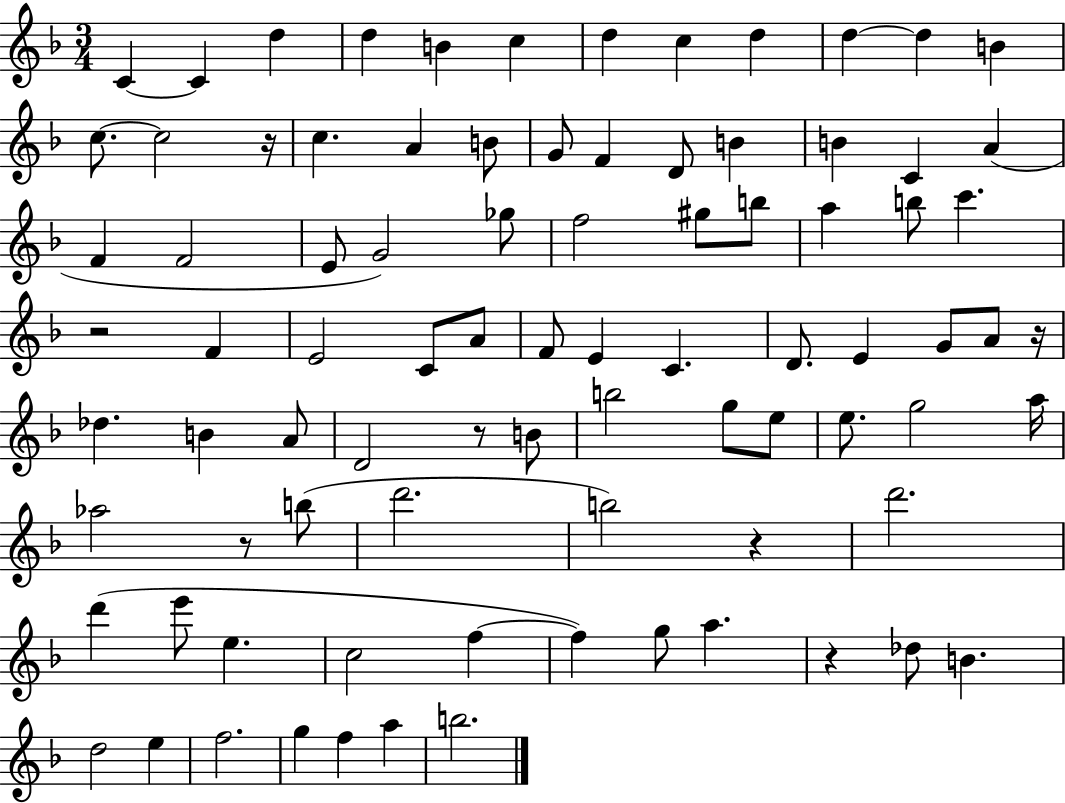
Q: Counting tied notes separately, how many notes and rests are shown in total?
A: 86